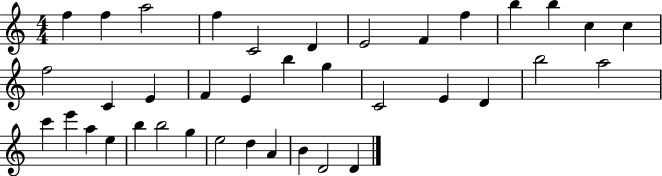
{
  \clef treble
  \numericTimeSignature
  \time 4/4
  \key c \major
  f''4 f''4 a''2 | f''4 c'2 d'4 | e'2 f'4 f''4 | b''4 b''4 c''4 c''4 | \break f''2 c'4 e'4 | f'4 e'4 b''4 g''4 | c'2 e'4 d'4 | b''2 a''2 | \break c'''4 e'''4 a''4 e''4 | b''4 b''2 g''4 | e''2 d''4 a'4 | b'4 d'2 d'4 | \break \bar "|."
}